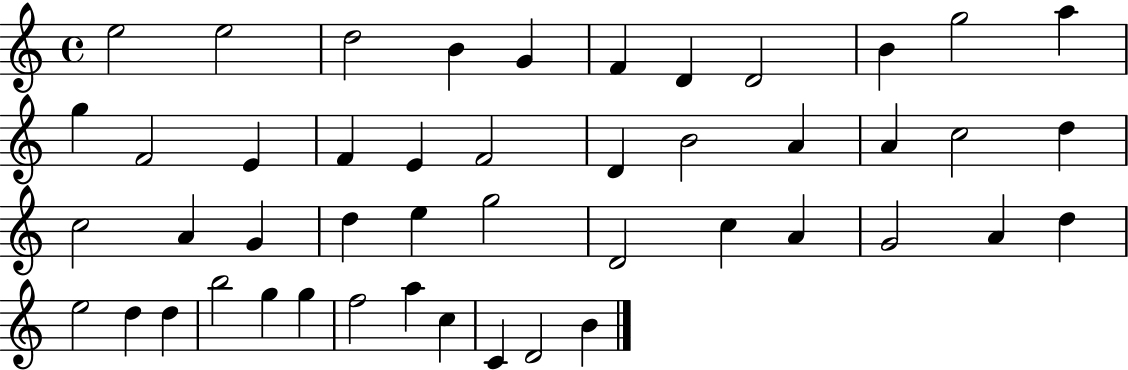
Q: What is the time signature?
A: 4/4